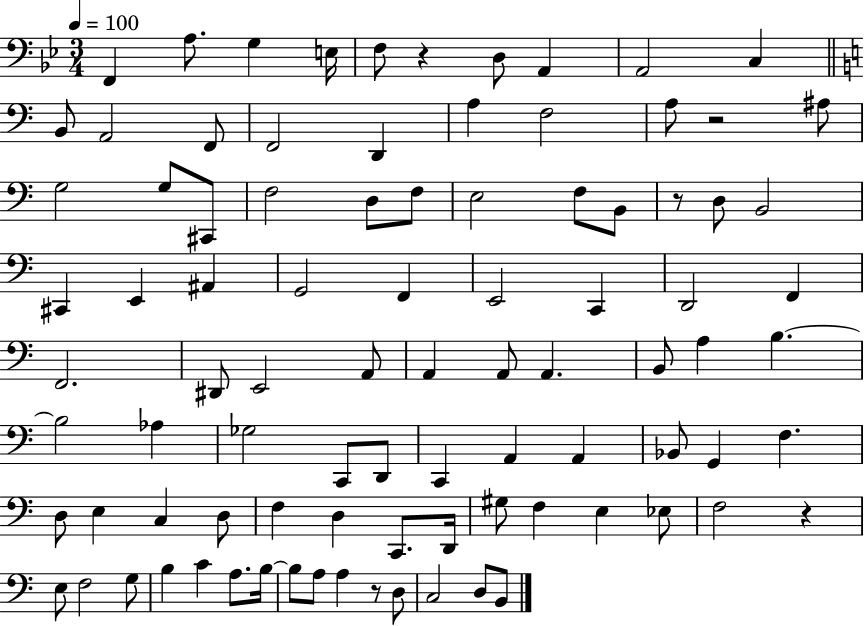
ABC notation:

X:1
T:
M:3/4
L:1/8
Q:1/4=100
K:Bb clef=bass
F,,2 A,3/2 G,2 =E,/2 | F, z2 D, A,,2 | A,,4 C,2 ||
K:Am clef=bass
B,, A,,4 F,, | F,,4 D,,2 | A,2 F,4 | A, z4 ^A, |
G,4 G, ^C,, | F,4 D, F, | E,4 F, B,, | z D, B,,4 |
^C,,2 E,,2 ^A,,2 | G,,4 F,,2 | E,,4 C,,2 | D,,4 F,,2 |
F,,6 | ^D,, E,,4 A,, | A,,2 A,, A,,3 | B,, A,2 B,3- |
B,4 _A,2 | _G,4 C,, D,, | C,,2 A,,2 A,,2 | _B,, G,,2 F,3 |
D, E,2 C,2 D, | F,2 D,2 C,,3/2 D,,/2 | ^G, F,2 E,2 _E, | F,4 z2 |
E, F,4 G, | B,2 C2 A,3/2 B,/2- | B, A, A,2 z D, | C,4 D, B,, |]